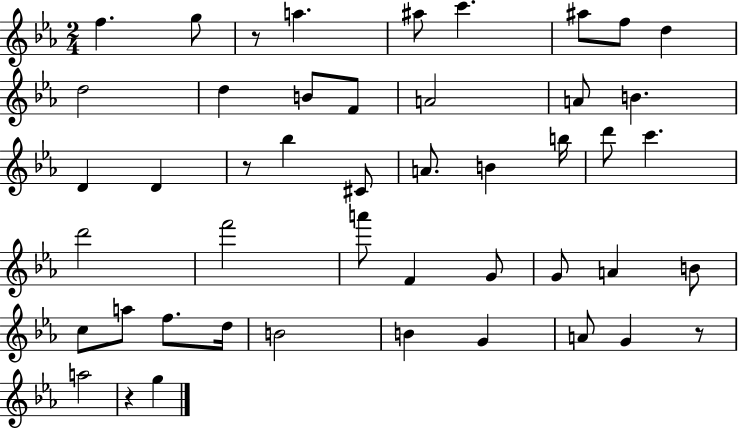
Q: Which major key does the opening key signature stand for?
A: Eb major